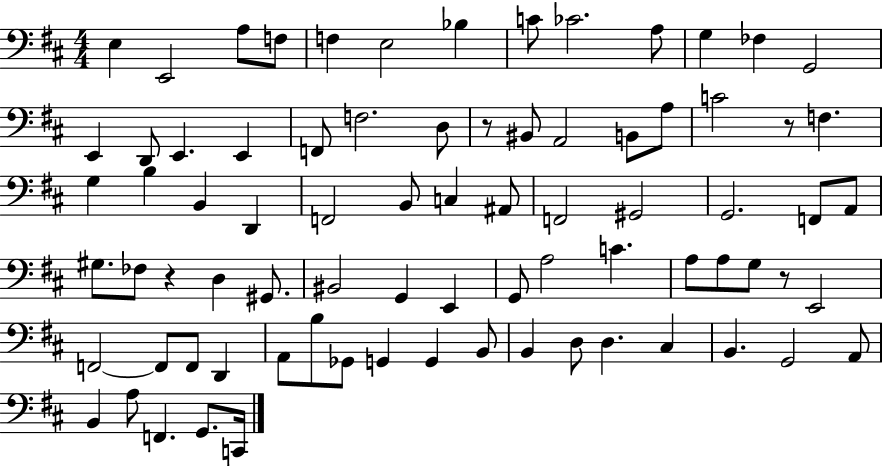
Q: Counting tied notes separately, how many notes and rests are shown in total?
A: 79